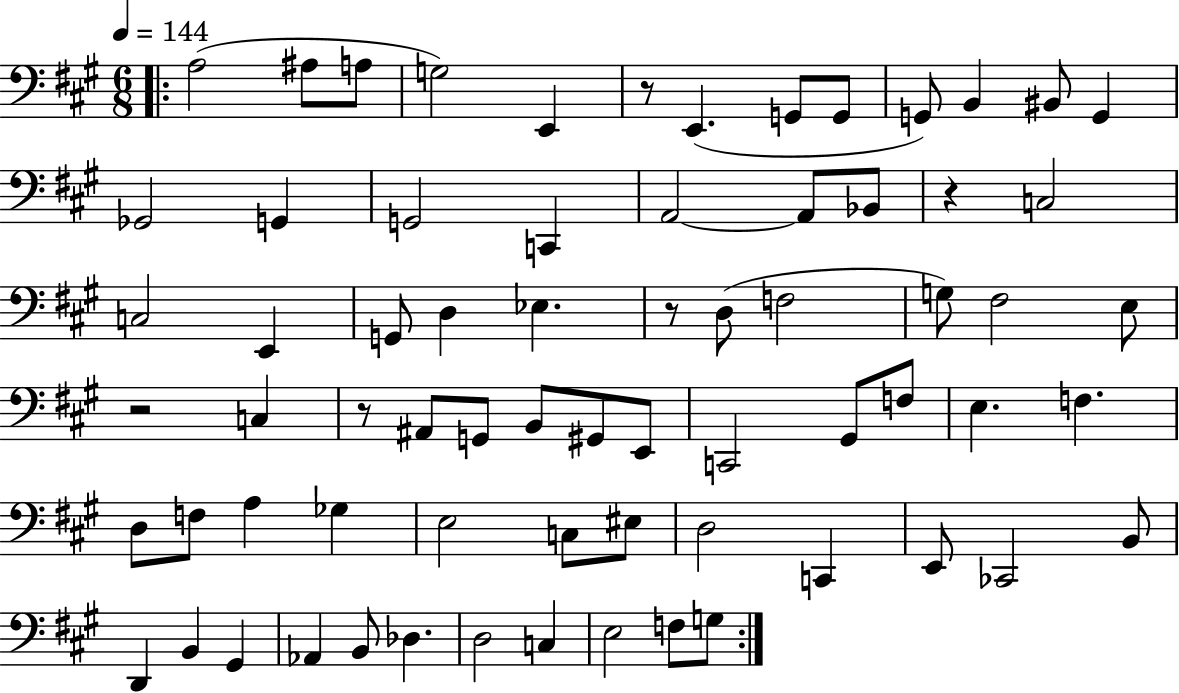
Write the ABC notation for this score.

X:1
T:
M:6/8
L:1/8
Q:1/4=144
K:A clef=bass
|: (A,4 ^A, =A, | =G,4) E,,2 | z (E,,3 =G,, =G,, | =G,,) B,,2 ^B,, =G,,2 |
_G,,4 =G,,2 | =G,,4 =C,,2 | A,,4- A,, _B,, | z2 =C,4 |
=C,4 E,,2 | =G,, D,2 _E,3 | z (D, =F,4 | =G,) F,4 E, |
z4 =C,2 | z ^A,, =G,, B,, ^G,, E,, | =C,,4 G,, =F, | E,3 =F,3 |
D, =F, A,2 _G,2 | E,4 =C, ^E, | D,4 =C,,2 | E,, _C,,4 B,, |
D,,2 B,,2 G,,2 | _A,,2 B,, _D,3 | D,4 =C,2 | E,4 =F, =G, :|